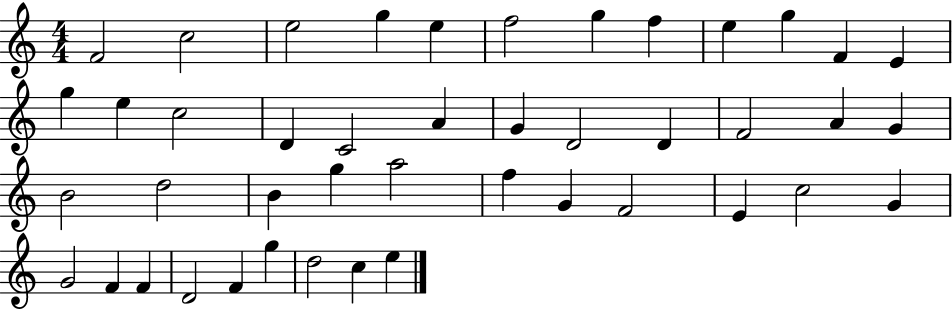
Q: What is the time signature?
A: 4/4